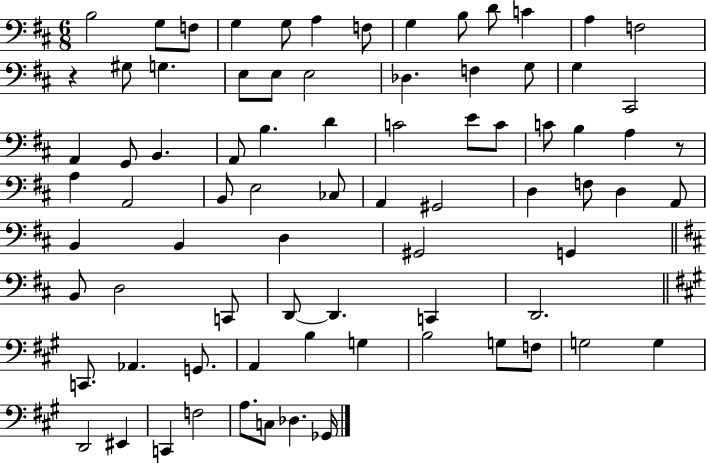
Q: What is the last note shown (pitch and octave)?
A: Gb2